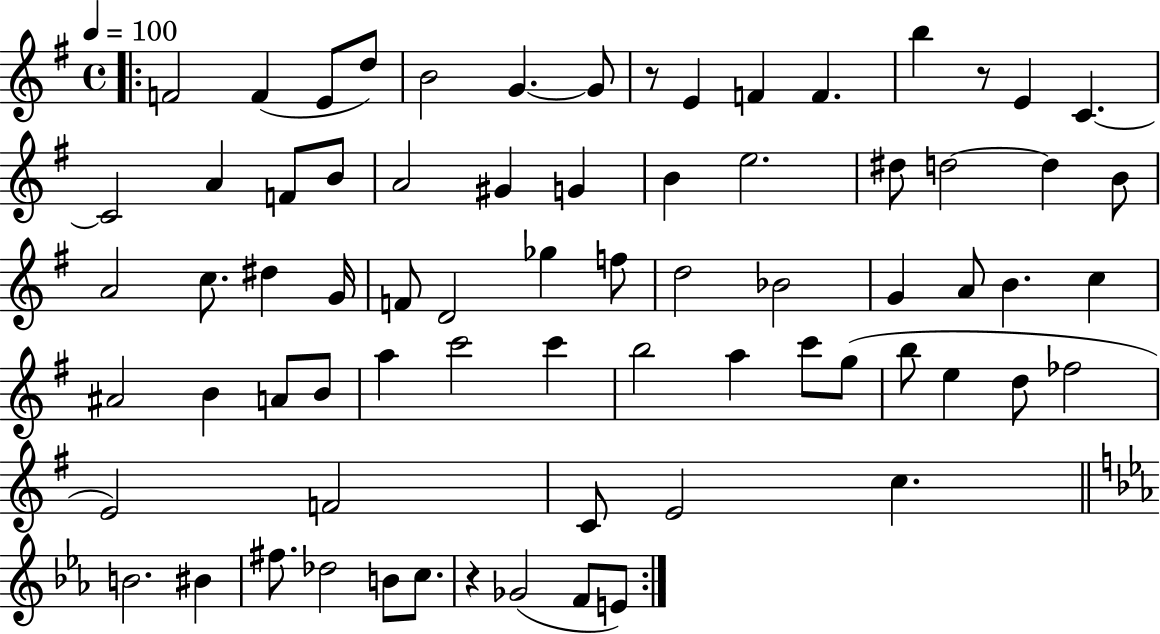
F4/h F4/q E4/e D5/e B4/h G4/q. G4/e R/e E4/q F4/q F4/q. B5/q R/e E4/q C4/q. C4/h A4/q F4/e B4/e A4/h G#4/q G4/q B4/q E5/h. D#5/e D5/h D5/q B4/e A4/h C5/e. D#5/q G4/s F4/e D4/h Gb5/q F5/e D5/h Bb4/h G4/q A4/e B4/q. C5/q A#4/h B4/q A4/e B4/e A5/q C6/h C6/q B5/h A5/q C6/e G5/e B5/e E5/q D5/e Fb5/h E4/h F4/h C4/e E4/h C5/q. B4/h. B#4/q F#5/e. Db5/h B4/e C5/e. R/q Gb4/h F4/e E4/e